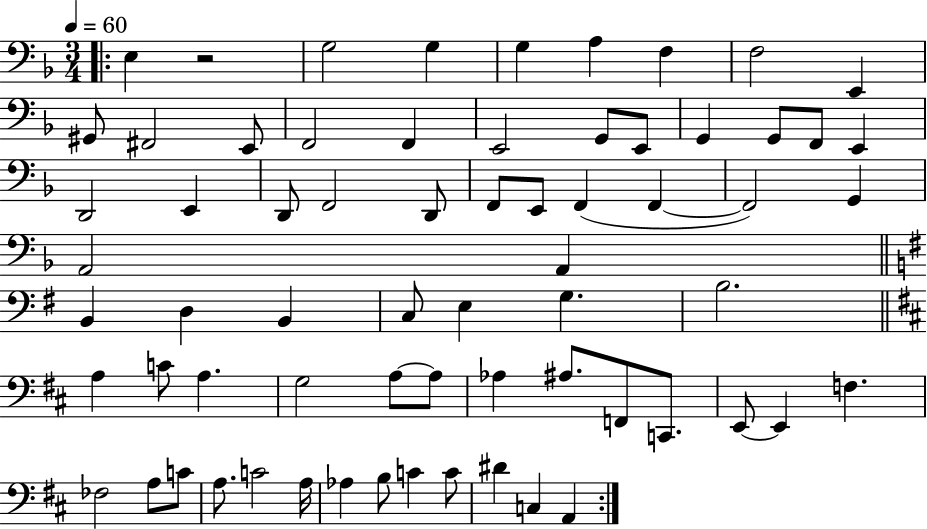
{
  \clef bass
  \numericTimeSignature
  \time 3/4
  \key f \major
  \tempo 4 = 60
  \repeat volta 2 { \bar ".|:" e4 r2 | g2 g4 | g4 a4 f4 | f2 e,4 | \break gis,8 fis,2 e,8 | f,2 f,4 | e,2 g,8 e,8 | g,4 g,8 f,8 e,4 | \break d,2 e,4 | d,8 f,2 d,8 | f,8 e,8 f,4( f,4~ | f,2) g,4 | \break a,2 a,4 | \bar "||" \break \key g \major b,4 d4 b,4 | c8 e4 g4. | b2. | \bar "||" \break \key d \major a4 c'8 a4. | g2 a8~ a8 | aes4 ais8. f,8 c,8. | e,8~ e,4 f4. | \break fes2 a8 c'8 | a8. c'2 a16 | aes4 b8 c'4 c'8 | dis'4 c4 a,4 | \break }
}